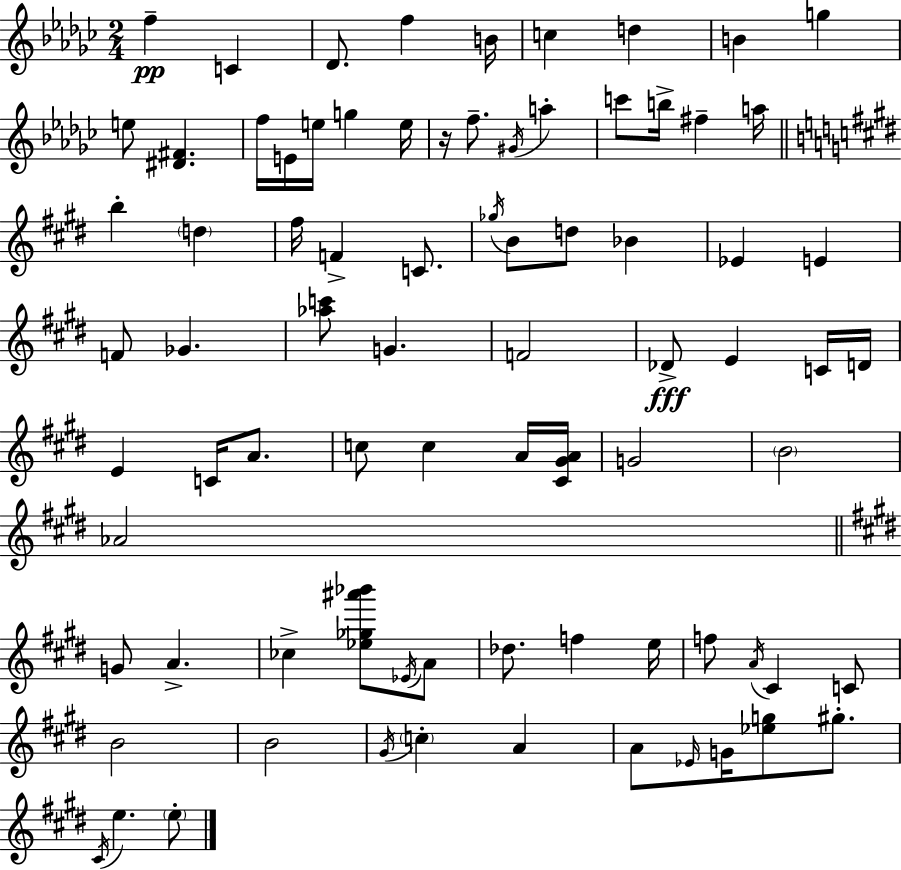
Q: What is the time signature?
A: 2/4